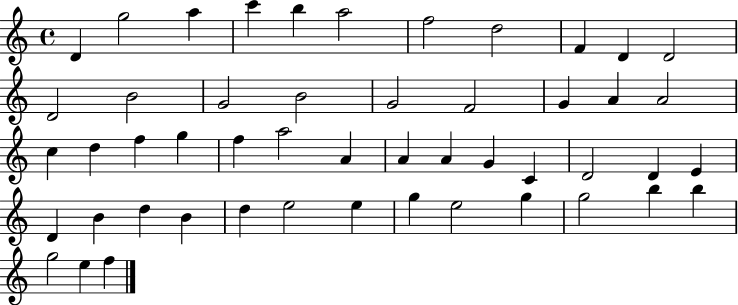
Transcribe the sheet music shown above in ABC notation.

X:1
T:
M:C
L:1/8
K:C
D2 g4 a2 | c'2 b2 a4 | f4 d4 | F2 D2 D4 |
D4 B4 | G4 B4 | G4 F4 | G2 A2 A4 |
c2 d2 f2 g2 | f2 a4 A2 | A2 A2 G2 C2 | D4 D2 E2 |
D2 B2 d2 B2 | d2 e4 e2 | g2 e4 g2 | g4 b2 b2 |
g4 e2 f2 |]